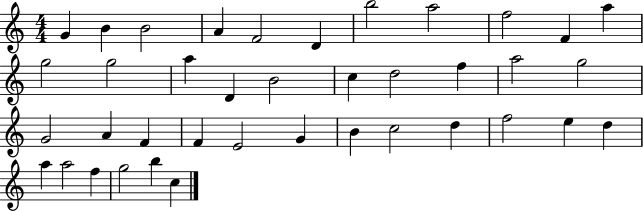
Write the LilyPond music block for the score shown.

{
  \clef treble
  \numericTimeSignature
  \time 4/4
  \key c \major
  g'4 b'4 b'2 | a'4 f'2 d'4 | b''2 a''2 | f''2 f'4 a''4 | \break g''2 g''2 | a''4 d'4 b'2 | c''4 d''2 f''4 | a''2 g''2 | \break g'2 a'4 f'4 | f'4 e'2 g'4 | b'4 c''2 d''4 | f''2 e''4 d''4 | \break a''4 a''2 f''4 | g''2 b''4 c''4 | \bar "|."
}